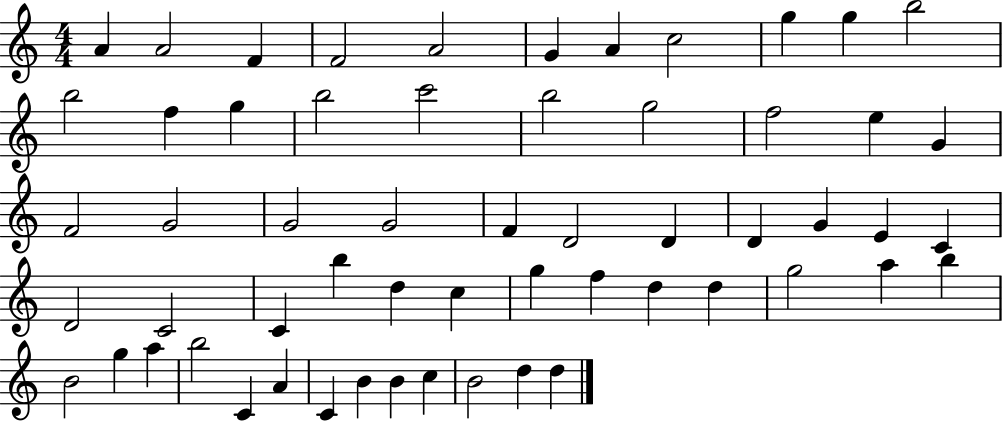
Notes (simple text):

A4/q A4/h F4/q F4/h A4/h G4/q A4/q C5/h G5/q G5/q B5/h B5/h F5/q G5/q B5/h C6/h B5/h G5/h F5/h E5/q G4/q F4/h G4/h G4/h G4/h F4/q D4/h D4/q D4/q G4/q E4/q C4/q D4/h C4/h C4/q B5/q D5/q C5/q G5/q F5/q D5/q D5/q G5/h A5/q B5/q B4/h G5/q A5/q B5/h C4/q A4/q C4/q B4/q B4/q C5/q B4/h D5/q D5/q